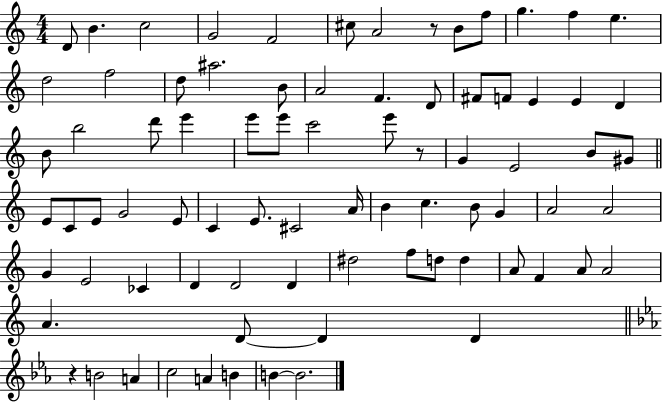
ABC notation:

X:1
T:
M:4/4
L:1/8
K:C
D B3 c4 | G4 F4 | ^c A4 z B f | g3 f2 e3 |
d4 f4 | d ^a6 B | A4 F3 D | ^F =F E2 E2 D2 |
B b4 d' e'2 | e' e' c'4 e' z | G2 E4 B ^G ||
K:C
E C E G4 E | C2 E3/2 ^C4 A/2 | B2 c3 B G2 | A4 A4 |
G2 E4 _C2 | D2 D4 D2 | ^d4 f =d =d2 | A F2 A A4 |
A3 D- D2 D2 ||
K:Cm
z2 =B4 =A2 | c4 =A2 =B2 | =B2- =B6 |]